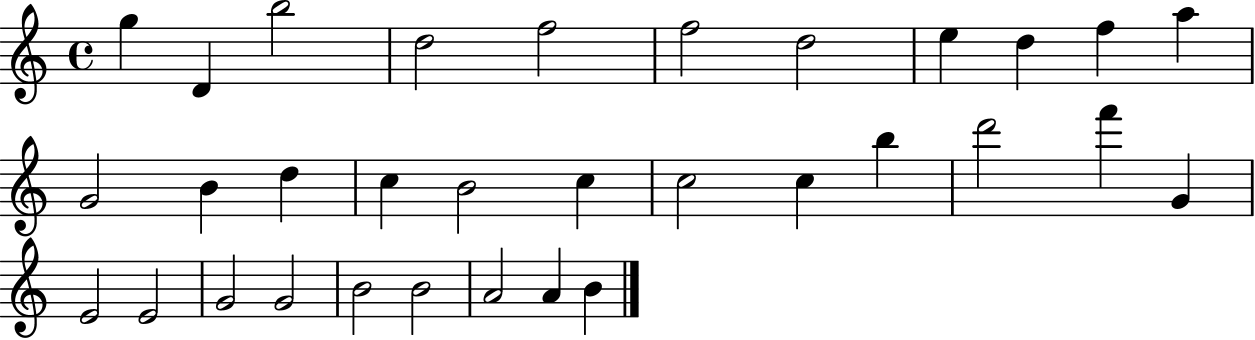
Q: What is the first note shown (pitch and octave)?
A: G5